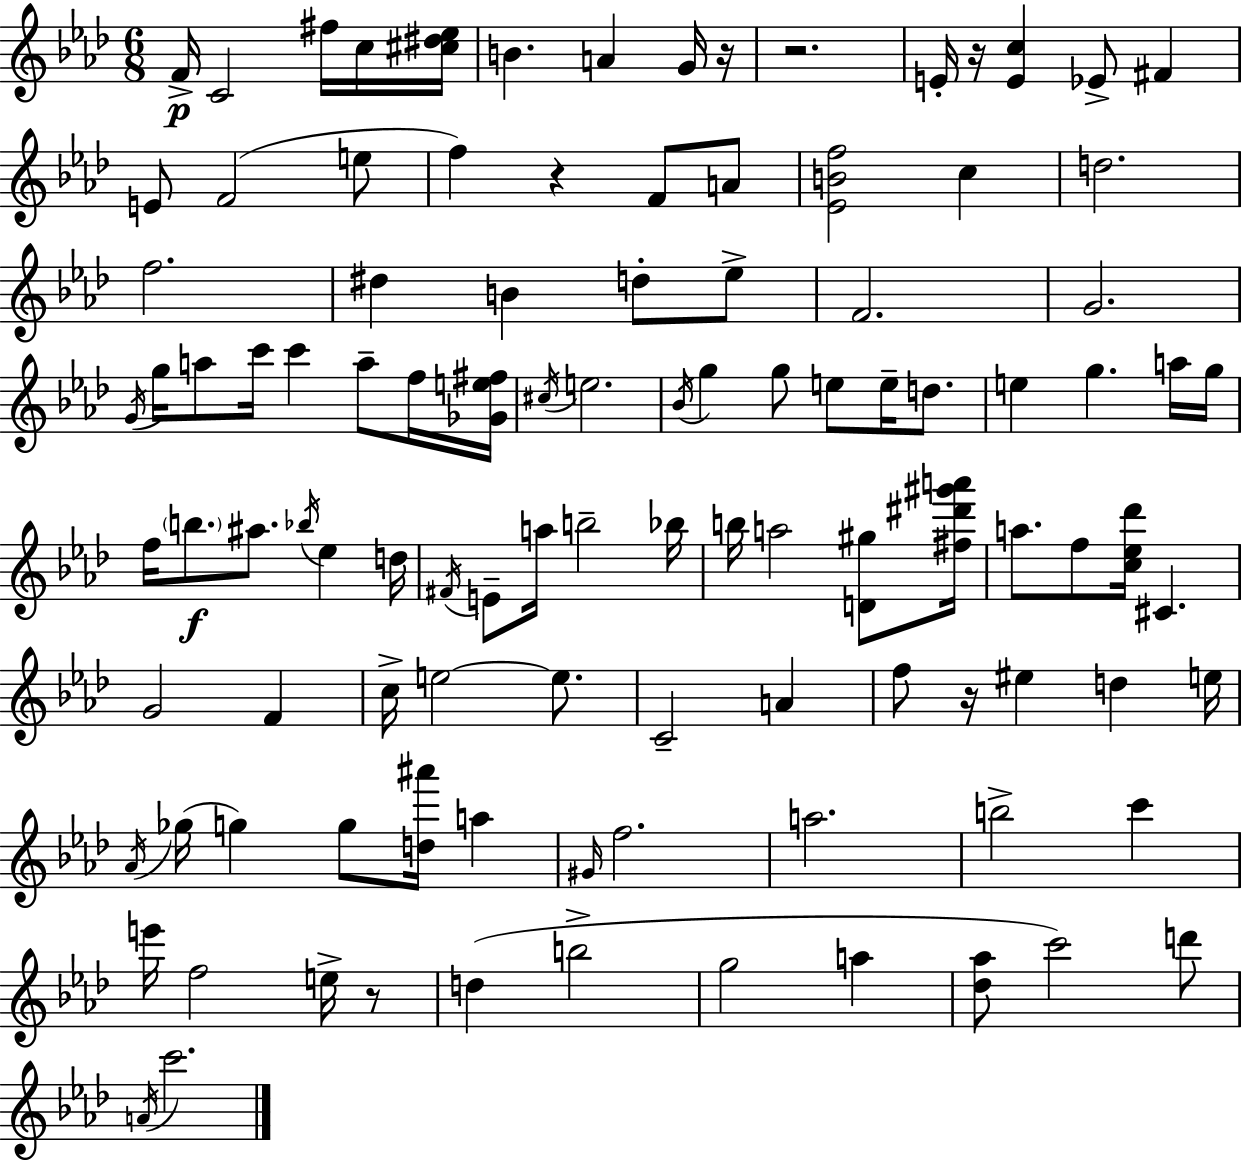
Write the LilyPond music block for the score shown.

{
  \clef treble
  \numericTimeSignature
  \time 6/8
  \key aes \major
  f'16->\p c'2 fis''16 c''16 <cis'' dis'' ees''>16 | b'4. a'4 g'16 r16 | r2. | e'16-. r16 <e' c''>4 ees'8-> fis'4 | \break e'8 f'2( e''8 | f''4) r4 f'8 a'8 | <ees' b' f''>2 c''4 | d''2. | \break f''2. | dis''4 b'4 d''8-. ees''8-> | f'2. | g'2. | \break \acciaccatura { g'16 } g''16 a''8 c'''16 c'''4 a''8-- f''16 <ges' e'' fis''>16 | \acciaccatura { cis''16 } e''2. | \acciaccatura { bes'16 } g''4 g''8 e''8 e''16-- d''8. | e''4 g''4. a''16 g''16 | \break f''16 \parenthesize b''8.\f ais''8. \acciaccatura { bes''16 } ees''4 d''16 | \acciaccatura { fis'16 } e'8-- a''16 b''2-- bes''16 | b''16 a''2 <d' gis''>8 <fis'' dis''' gis''' a'''>16 | a''8. f''8 <c'' ees'' des'''>16 cis'4. | \break g'2 f'4 | c''16-> e''2~ e''8. | c'2-- a'4 | f''8 r16 eis''4 d''4 e''16 | \break \acciaccatura { aes'16 }( ges''16 g''4) g''8 <d'' ais'''>16 a''4 | \grace { gis'16 } f''2. | a''2. | b''2-> c'''4 | \break e'''16 f''2 e''16-> r8 | d''4( b''2-> | g''2 a''4 | <des'' aes''>8 c'''2) d'''8 | \break \acciaccatura { a'16 } c'''2. | \bar "|."
}